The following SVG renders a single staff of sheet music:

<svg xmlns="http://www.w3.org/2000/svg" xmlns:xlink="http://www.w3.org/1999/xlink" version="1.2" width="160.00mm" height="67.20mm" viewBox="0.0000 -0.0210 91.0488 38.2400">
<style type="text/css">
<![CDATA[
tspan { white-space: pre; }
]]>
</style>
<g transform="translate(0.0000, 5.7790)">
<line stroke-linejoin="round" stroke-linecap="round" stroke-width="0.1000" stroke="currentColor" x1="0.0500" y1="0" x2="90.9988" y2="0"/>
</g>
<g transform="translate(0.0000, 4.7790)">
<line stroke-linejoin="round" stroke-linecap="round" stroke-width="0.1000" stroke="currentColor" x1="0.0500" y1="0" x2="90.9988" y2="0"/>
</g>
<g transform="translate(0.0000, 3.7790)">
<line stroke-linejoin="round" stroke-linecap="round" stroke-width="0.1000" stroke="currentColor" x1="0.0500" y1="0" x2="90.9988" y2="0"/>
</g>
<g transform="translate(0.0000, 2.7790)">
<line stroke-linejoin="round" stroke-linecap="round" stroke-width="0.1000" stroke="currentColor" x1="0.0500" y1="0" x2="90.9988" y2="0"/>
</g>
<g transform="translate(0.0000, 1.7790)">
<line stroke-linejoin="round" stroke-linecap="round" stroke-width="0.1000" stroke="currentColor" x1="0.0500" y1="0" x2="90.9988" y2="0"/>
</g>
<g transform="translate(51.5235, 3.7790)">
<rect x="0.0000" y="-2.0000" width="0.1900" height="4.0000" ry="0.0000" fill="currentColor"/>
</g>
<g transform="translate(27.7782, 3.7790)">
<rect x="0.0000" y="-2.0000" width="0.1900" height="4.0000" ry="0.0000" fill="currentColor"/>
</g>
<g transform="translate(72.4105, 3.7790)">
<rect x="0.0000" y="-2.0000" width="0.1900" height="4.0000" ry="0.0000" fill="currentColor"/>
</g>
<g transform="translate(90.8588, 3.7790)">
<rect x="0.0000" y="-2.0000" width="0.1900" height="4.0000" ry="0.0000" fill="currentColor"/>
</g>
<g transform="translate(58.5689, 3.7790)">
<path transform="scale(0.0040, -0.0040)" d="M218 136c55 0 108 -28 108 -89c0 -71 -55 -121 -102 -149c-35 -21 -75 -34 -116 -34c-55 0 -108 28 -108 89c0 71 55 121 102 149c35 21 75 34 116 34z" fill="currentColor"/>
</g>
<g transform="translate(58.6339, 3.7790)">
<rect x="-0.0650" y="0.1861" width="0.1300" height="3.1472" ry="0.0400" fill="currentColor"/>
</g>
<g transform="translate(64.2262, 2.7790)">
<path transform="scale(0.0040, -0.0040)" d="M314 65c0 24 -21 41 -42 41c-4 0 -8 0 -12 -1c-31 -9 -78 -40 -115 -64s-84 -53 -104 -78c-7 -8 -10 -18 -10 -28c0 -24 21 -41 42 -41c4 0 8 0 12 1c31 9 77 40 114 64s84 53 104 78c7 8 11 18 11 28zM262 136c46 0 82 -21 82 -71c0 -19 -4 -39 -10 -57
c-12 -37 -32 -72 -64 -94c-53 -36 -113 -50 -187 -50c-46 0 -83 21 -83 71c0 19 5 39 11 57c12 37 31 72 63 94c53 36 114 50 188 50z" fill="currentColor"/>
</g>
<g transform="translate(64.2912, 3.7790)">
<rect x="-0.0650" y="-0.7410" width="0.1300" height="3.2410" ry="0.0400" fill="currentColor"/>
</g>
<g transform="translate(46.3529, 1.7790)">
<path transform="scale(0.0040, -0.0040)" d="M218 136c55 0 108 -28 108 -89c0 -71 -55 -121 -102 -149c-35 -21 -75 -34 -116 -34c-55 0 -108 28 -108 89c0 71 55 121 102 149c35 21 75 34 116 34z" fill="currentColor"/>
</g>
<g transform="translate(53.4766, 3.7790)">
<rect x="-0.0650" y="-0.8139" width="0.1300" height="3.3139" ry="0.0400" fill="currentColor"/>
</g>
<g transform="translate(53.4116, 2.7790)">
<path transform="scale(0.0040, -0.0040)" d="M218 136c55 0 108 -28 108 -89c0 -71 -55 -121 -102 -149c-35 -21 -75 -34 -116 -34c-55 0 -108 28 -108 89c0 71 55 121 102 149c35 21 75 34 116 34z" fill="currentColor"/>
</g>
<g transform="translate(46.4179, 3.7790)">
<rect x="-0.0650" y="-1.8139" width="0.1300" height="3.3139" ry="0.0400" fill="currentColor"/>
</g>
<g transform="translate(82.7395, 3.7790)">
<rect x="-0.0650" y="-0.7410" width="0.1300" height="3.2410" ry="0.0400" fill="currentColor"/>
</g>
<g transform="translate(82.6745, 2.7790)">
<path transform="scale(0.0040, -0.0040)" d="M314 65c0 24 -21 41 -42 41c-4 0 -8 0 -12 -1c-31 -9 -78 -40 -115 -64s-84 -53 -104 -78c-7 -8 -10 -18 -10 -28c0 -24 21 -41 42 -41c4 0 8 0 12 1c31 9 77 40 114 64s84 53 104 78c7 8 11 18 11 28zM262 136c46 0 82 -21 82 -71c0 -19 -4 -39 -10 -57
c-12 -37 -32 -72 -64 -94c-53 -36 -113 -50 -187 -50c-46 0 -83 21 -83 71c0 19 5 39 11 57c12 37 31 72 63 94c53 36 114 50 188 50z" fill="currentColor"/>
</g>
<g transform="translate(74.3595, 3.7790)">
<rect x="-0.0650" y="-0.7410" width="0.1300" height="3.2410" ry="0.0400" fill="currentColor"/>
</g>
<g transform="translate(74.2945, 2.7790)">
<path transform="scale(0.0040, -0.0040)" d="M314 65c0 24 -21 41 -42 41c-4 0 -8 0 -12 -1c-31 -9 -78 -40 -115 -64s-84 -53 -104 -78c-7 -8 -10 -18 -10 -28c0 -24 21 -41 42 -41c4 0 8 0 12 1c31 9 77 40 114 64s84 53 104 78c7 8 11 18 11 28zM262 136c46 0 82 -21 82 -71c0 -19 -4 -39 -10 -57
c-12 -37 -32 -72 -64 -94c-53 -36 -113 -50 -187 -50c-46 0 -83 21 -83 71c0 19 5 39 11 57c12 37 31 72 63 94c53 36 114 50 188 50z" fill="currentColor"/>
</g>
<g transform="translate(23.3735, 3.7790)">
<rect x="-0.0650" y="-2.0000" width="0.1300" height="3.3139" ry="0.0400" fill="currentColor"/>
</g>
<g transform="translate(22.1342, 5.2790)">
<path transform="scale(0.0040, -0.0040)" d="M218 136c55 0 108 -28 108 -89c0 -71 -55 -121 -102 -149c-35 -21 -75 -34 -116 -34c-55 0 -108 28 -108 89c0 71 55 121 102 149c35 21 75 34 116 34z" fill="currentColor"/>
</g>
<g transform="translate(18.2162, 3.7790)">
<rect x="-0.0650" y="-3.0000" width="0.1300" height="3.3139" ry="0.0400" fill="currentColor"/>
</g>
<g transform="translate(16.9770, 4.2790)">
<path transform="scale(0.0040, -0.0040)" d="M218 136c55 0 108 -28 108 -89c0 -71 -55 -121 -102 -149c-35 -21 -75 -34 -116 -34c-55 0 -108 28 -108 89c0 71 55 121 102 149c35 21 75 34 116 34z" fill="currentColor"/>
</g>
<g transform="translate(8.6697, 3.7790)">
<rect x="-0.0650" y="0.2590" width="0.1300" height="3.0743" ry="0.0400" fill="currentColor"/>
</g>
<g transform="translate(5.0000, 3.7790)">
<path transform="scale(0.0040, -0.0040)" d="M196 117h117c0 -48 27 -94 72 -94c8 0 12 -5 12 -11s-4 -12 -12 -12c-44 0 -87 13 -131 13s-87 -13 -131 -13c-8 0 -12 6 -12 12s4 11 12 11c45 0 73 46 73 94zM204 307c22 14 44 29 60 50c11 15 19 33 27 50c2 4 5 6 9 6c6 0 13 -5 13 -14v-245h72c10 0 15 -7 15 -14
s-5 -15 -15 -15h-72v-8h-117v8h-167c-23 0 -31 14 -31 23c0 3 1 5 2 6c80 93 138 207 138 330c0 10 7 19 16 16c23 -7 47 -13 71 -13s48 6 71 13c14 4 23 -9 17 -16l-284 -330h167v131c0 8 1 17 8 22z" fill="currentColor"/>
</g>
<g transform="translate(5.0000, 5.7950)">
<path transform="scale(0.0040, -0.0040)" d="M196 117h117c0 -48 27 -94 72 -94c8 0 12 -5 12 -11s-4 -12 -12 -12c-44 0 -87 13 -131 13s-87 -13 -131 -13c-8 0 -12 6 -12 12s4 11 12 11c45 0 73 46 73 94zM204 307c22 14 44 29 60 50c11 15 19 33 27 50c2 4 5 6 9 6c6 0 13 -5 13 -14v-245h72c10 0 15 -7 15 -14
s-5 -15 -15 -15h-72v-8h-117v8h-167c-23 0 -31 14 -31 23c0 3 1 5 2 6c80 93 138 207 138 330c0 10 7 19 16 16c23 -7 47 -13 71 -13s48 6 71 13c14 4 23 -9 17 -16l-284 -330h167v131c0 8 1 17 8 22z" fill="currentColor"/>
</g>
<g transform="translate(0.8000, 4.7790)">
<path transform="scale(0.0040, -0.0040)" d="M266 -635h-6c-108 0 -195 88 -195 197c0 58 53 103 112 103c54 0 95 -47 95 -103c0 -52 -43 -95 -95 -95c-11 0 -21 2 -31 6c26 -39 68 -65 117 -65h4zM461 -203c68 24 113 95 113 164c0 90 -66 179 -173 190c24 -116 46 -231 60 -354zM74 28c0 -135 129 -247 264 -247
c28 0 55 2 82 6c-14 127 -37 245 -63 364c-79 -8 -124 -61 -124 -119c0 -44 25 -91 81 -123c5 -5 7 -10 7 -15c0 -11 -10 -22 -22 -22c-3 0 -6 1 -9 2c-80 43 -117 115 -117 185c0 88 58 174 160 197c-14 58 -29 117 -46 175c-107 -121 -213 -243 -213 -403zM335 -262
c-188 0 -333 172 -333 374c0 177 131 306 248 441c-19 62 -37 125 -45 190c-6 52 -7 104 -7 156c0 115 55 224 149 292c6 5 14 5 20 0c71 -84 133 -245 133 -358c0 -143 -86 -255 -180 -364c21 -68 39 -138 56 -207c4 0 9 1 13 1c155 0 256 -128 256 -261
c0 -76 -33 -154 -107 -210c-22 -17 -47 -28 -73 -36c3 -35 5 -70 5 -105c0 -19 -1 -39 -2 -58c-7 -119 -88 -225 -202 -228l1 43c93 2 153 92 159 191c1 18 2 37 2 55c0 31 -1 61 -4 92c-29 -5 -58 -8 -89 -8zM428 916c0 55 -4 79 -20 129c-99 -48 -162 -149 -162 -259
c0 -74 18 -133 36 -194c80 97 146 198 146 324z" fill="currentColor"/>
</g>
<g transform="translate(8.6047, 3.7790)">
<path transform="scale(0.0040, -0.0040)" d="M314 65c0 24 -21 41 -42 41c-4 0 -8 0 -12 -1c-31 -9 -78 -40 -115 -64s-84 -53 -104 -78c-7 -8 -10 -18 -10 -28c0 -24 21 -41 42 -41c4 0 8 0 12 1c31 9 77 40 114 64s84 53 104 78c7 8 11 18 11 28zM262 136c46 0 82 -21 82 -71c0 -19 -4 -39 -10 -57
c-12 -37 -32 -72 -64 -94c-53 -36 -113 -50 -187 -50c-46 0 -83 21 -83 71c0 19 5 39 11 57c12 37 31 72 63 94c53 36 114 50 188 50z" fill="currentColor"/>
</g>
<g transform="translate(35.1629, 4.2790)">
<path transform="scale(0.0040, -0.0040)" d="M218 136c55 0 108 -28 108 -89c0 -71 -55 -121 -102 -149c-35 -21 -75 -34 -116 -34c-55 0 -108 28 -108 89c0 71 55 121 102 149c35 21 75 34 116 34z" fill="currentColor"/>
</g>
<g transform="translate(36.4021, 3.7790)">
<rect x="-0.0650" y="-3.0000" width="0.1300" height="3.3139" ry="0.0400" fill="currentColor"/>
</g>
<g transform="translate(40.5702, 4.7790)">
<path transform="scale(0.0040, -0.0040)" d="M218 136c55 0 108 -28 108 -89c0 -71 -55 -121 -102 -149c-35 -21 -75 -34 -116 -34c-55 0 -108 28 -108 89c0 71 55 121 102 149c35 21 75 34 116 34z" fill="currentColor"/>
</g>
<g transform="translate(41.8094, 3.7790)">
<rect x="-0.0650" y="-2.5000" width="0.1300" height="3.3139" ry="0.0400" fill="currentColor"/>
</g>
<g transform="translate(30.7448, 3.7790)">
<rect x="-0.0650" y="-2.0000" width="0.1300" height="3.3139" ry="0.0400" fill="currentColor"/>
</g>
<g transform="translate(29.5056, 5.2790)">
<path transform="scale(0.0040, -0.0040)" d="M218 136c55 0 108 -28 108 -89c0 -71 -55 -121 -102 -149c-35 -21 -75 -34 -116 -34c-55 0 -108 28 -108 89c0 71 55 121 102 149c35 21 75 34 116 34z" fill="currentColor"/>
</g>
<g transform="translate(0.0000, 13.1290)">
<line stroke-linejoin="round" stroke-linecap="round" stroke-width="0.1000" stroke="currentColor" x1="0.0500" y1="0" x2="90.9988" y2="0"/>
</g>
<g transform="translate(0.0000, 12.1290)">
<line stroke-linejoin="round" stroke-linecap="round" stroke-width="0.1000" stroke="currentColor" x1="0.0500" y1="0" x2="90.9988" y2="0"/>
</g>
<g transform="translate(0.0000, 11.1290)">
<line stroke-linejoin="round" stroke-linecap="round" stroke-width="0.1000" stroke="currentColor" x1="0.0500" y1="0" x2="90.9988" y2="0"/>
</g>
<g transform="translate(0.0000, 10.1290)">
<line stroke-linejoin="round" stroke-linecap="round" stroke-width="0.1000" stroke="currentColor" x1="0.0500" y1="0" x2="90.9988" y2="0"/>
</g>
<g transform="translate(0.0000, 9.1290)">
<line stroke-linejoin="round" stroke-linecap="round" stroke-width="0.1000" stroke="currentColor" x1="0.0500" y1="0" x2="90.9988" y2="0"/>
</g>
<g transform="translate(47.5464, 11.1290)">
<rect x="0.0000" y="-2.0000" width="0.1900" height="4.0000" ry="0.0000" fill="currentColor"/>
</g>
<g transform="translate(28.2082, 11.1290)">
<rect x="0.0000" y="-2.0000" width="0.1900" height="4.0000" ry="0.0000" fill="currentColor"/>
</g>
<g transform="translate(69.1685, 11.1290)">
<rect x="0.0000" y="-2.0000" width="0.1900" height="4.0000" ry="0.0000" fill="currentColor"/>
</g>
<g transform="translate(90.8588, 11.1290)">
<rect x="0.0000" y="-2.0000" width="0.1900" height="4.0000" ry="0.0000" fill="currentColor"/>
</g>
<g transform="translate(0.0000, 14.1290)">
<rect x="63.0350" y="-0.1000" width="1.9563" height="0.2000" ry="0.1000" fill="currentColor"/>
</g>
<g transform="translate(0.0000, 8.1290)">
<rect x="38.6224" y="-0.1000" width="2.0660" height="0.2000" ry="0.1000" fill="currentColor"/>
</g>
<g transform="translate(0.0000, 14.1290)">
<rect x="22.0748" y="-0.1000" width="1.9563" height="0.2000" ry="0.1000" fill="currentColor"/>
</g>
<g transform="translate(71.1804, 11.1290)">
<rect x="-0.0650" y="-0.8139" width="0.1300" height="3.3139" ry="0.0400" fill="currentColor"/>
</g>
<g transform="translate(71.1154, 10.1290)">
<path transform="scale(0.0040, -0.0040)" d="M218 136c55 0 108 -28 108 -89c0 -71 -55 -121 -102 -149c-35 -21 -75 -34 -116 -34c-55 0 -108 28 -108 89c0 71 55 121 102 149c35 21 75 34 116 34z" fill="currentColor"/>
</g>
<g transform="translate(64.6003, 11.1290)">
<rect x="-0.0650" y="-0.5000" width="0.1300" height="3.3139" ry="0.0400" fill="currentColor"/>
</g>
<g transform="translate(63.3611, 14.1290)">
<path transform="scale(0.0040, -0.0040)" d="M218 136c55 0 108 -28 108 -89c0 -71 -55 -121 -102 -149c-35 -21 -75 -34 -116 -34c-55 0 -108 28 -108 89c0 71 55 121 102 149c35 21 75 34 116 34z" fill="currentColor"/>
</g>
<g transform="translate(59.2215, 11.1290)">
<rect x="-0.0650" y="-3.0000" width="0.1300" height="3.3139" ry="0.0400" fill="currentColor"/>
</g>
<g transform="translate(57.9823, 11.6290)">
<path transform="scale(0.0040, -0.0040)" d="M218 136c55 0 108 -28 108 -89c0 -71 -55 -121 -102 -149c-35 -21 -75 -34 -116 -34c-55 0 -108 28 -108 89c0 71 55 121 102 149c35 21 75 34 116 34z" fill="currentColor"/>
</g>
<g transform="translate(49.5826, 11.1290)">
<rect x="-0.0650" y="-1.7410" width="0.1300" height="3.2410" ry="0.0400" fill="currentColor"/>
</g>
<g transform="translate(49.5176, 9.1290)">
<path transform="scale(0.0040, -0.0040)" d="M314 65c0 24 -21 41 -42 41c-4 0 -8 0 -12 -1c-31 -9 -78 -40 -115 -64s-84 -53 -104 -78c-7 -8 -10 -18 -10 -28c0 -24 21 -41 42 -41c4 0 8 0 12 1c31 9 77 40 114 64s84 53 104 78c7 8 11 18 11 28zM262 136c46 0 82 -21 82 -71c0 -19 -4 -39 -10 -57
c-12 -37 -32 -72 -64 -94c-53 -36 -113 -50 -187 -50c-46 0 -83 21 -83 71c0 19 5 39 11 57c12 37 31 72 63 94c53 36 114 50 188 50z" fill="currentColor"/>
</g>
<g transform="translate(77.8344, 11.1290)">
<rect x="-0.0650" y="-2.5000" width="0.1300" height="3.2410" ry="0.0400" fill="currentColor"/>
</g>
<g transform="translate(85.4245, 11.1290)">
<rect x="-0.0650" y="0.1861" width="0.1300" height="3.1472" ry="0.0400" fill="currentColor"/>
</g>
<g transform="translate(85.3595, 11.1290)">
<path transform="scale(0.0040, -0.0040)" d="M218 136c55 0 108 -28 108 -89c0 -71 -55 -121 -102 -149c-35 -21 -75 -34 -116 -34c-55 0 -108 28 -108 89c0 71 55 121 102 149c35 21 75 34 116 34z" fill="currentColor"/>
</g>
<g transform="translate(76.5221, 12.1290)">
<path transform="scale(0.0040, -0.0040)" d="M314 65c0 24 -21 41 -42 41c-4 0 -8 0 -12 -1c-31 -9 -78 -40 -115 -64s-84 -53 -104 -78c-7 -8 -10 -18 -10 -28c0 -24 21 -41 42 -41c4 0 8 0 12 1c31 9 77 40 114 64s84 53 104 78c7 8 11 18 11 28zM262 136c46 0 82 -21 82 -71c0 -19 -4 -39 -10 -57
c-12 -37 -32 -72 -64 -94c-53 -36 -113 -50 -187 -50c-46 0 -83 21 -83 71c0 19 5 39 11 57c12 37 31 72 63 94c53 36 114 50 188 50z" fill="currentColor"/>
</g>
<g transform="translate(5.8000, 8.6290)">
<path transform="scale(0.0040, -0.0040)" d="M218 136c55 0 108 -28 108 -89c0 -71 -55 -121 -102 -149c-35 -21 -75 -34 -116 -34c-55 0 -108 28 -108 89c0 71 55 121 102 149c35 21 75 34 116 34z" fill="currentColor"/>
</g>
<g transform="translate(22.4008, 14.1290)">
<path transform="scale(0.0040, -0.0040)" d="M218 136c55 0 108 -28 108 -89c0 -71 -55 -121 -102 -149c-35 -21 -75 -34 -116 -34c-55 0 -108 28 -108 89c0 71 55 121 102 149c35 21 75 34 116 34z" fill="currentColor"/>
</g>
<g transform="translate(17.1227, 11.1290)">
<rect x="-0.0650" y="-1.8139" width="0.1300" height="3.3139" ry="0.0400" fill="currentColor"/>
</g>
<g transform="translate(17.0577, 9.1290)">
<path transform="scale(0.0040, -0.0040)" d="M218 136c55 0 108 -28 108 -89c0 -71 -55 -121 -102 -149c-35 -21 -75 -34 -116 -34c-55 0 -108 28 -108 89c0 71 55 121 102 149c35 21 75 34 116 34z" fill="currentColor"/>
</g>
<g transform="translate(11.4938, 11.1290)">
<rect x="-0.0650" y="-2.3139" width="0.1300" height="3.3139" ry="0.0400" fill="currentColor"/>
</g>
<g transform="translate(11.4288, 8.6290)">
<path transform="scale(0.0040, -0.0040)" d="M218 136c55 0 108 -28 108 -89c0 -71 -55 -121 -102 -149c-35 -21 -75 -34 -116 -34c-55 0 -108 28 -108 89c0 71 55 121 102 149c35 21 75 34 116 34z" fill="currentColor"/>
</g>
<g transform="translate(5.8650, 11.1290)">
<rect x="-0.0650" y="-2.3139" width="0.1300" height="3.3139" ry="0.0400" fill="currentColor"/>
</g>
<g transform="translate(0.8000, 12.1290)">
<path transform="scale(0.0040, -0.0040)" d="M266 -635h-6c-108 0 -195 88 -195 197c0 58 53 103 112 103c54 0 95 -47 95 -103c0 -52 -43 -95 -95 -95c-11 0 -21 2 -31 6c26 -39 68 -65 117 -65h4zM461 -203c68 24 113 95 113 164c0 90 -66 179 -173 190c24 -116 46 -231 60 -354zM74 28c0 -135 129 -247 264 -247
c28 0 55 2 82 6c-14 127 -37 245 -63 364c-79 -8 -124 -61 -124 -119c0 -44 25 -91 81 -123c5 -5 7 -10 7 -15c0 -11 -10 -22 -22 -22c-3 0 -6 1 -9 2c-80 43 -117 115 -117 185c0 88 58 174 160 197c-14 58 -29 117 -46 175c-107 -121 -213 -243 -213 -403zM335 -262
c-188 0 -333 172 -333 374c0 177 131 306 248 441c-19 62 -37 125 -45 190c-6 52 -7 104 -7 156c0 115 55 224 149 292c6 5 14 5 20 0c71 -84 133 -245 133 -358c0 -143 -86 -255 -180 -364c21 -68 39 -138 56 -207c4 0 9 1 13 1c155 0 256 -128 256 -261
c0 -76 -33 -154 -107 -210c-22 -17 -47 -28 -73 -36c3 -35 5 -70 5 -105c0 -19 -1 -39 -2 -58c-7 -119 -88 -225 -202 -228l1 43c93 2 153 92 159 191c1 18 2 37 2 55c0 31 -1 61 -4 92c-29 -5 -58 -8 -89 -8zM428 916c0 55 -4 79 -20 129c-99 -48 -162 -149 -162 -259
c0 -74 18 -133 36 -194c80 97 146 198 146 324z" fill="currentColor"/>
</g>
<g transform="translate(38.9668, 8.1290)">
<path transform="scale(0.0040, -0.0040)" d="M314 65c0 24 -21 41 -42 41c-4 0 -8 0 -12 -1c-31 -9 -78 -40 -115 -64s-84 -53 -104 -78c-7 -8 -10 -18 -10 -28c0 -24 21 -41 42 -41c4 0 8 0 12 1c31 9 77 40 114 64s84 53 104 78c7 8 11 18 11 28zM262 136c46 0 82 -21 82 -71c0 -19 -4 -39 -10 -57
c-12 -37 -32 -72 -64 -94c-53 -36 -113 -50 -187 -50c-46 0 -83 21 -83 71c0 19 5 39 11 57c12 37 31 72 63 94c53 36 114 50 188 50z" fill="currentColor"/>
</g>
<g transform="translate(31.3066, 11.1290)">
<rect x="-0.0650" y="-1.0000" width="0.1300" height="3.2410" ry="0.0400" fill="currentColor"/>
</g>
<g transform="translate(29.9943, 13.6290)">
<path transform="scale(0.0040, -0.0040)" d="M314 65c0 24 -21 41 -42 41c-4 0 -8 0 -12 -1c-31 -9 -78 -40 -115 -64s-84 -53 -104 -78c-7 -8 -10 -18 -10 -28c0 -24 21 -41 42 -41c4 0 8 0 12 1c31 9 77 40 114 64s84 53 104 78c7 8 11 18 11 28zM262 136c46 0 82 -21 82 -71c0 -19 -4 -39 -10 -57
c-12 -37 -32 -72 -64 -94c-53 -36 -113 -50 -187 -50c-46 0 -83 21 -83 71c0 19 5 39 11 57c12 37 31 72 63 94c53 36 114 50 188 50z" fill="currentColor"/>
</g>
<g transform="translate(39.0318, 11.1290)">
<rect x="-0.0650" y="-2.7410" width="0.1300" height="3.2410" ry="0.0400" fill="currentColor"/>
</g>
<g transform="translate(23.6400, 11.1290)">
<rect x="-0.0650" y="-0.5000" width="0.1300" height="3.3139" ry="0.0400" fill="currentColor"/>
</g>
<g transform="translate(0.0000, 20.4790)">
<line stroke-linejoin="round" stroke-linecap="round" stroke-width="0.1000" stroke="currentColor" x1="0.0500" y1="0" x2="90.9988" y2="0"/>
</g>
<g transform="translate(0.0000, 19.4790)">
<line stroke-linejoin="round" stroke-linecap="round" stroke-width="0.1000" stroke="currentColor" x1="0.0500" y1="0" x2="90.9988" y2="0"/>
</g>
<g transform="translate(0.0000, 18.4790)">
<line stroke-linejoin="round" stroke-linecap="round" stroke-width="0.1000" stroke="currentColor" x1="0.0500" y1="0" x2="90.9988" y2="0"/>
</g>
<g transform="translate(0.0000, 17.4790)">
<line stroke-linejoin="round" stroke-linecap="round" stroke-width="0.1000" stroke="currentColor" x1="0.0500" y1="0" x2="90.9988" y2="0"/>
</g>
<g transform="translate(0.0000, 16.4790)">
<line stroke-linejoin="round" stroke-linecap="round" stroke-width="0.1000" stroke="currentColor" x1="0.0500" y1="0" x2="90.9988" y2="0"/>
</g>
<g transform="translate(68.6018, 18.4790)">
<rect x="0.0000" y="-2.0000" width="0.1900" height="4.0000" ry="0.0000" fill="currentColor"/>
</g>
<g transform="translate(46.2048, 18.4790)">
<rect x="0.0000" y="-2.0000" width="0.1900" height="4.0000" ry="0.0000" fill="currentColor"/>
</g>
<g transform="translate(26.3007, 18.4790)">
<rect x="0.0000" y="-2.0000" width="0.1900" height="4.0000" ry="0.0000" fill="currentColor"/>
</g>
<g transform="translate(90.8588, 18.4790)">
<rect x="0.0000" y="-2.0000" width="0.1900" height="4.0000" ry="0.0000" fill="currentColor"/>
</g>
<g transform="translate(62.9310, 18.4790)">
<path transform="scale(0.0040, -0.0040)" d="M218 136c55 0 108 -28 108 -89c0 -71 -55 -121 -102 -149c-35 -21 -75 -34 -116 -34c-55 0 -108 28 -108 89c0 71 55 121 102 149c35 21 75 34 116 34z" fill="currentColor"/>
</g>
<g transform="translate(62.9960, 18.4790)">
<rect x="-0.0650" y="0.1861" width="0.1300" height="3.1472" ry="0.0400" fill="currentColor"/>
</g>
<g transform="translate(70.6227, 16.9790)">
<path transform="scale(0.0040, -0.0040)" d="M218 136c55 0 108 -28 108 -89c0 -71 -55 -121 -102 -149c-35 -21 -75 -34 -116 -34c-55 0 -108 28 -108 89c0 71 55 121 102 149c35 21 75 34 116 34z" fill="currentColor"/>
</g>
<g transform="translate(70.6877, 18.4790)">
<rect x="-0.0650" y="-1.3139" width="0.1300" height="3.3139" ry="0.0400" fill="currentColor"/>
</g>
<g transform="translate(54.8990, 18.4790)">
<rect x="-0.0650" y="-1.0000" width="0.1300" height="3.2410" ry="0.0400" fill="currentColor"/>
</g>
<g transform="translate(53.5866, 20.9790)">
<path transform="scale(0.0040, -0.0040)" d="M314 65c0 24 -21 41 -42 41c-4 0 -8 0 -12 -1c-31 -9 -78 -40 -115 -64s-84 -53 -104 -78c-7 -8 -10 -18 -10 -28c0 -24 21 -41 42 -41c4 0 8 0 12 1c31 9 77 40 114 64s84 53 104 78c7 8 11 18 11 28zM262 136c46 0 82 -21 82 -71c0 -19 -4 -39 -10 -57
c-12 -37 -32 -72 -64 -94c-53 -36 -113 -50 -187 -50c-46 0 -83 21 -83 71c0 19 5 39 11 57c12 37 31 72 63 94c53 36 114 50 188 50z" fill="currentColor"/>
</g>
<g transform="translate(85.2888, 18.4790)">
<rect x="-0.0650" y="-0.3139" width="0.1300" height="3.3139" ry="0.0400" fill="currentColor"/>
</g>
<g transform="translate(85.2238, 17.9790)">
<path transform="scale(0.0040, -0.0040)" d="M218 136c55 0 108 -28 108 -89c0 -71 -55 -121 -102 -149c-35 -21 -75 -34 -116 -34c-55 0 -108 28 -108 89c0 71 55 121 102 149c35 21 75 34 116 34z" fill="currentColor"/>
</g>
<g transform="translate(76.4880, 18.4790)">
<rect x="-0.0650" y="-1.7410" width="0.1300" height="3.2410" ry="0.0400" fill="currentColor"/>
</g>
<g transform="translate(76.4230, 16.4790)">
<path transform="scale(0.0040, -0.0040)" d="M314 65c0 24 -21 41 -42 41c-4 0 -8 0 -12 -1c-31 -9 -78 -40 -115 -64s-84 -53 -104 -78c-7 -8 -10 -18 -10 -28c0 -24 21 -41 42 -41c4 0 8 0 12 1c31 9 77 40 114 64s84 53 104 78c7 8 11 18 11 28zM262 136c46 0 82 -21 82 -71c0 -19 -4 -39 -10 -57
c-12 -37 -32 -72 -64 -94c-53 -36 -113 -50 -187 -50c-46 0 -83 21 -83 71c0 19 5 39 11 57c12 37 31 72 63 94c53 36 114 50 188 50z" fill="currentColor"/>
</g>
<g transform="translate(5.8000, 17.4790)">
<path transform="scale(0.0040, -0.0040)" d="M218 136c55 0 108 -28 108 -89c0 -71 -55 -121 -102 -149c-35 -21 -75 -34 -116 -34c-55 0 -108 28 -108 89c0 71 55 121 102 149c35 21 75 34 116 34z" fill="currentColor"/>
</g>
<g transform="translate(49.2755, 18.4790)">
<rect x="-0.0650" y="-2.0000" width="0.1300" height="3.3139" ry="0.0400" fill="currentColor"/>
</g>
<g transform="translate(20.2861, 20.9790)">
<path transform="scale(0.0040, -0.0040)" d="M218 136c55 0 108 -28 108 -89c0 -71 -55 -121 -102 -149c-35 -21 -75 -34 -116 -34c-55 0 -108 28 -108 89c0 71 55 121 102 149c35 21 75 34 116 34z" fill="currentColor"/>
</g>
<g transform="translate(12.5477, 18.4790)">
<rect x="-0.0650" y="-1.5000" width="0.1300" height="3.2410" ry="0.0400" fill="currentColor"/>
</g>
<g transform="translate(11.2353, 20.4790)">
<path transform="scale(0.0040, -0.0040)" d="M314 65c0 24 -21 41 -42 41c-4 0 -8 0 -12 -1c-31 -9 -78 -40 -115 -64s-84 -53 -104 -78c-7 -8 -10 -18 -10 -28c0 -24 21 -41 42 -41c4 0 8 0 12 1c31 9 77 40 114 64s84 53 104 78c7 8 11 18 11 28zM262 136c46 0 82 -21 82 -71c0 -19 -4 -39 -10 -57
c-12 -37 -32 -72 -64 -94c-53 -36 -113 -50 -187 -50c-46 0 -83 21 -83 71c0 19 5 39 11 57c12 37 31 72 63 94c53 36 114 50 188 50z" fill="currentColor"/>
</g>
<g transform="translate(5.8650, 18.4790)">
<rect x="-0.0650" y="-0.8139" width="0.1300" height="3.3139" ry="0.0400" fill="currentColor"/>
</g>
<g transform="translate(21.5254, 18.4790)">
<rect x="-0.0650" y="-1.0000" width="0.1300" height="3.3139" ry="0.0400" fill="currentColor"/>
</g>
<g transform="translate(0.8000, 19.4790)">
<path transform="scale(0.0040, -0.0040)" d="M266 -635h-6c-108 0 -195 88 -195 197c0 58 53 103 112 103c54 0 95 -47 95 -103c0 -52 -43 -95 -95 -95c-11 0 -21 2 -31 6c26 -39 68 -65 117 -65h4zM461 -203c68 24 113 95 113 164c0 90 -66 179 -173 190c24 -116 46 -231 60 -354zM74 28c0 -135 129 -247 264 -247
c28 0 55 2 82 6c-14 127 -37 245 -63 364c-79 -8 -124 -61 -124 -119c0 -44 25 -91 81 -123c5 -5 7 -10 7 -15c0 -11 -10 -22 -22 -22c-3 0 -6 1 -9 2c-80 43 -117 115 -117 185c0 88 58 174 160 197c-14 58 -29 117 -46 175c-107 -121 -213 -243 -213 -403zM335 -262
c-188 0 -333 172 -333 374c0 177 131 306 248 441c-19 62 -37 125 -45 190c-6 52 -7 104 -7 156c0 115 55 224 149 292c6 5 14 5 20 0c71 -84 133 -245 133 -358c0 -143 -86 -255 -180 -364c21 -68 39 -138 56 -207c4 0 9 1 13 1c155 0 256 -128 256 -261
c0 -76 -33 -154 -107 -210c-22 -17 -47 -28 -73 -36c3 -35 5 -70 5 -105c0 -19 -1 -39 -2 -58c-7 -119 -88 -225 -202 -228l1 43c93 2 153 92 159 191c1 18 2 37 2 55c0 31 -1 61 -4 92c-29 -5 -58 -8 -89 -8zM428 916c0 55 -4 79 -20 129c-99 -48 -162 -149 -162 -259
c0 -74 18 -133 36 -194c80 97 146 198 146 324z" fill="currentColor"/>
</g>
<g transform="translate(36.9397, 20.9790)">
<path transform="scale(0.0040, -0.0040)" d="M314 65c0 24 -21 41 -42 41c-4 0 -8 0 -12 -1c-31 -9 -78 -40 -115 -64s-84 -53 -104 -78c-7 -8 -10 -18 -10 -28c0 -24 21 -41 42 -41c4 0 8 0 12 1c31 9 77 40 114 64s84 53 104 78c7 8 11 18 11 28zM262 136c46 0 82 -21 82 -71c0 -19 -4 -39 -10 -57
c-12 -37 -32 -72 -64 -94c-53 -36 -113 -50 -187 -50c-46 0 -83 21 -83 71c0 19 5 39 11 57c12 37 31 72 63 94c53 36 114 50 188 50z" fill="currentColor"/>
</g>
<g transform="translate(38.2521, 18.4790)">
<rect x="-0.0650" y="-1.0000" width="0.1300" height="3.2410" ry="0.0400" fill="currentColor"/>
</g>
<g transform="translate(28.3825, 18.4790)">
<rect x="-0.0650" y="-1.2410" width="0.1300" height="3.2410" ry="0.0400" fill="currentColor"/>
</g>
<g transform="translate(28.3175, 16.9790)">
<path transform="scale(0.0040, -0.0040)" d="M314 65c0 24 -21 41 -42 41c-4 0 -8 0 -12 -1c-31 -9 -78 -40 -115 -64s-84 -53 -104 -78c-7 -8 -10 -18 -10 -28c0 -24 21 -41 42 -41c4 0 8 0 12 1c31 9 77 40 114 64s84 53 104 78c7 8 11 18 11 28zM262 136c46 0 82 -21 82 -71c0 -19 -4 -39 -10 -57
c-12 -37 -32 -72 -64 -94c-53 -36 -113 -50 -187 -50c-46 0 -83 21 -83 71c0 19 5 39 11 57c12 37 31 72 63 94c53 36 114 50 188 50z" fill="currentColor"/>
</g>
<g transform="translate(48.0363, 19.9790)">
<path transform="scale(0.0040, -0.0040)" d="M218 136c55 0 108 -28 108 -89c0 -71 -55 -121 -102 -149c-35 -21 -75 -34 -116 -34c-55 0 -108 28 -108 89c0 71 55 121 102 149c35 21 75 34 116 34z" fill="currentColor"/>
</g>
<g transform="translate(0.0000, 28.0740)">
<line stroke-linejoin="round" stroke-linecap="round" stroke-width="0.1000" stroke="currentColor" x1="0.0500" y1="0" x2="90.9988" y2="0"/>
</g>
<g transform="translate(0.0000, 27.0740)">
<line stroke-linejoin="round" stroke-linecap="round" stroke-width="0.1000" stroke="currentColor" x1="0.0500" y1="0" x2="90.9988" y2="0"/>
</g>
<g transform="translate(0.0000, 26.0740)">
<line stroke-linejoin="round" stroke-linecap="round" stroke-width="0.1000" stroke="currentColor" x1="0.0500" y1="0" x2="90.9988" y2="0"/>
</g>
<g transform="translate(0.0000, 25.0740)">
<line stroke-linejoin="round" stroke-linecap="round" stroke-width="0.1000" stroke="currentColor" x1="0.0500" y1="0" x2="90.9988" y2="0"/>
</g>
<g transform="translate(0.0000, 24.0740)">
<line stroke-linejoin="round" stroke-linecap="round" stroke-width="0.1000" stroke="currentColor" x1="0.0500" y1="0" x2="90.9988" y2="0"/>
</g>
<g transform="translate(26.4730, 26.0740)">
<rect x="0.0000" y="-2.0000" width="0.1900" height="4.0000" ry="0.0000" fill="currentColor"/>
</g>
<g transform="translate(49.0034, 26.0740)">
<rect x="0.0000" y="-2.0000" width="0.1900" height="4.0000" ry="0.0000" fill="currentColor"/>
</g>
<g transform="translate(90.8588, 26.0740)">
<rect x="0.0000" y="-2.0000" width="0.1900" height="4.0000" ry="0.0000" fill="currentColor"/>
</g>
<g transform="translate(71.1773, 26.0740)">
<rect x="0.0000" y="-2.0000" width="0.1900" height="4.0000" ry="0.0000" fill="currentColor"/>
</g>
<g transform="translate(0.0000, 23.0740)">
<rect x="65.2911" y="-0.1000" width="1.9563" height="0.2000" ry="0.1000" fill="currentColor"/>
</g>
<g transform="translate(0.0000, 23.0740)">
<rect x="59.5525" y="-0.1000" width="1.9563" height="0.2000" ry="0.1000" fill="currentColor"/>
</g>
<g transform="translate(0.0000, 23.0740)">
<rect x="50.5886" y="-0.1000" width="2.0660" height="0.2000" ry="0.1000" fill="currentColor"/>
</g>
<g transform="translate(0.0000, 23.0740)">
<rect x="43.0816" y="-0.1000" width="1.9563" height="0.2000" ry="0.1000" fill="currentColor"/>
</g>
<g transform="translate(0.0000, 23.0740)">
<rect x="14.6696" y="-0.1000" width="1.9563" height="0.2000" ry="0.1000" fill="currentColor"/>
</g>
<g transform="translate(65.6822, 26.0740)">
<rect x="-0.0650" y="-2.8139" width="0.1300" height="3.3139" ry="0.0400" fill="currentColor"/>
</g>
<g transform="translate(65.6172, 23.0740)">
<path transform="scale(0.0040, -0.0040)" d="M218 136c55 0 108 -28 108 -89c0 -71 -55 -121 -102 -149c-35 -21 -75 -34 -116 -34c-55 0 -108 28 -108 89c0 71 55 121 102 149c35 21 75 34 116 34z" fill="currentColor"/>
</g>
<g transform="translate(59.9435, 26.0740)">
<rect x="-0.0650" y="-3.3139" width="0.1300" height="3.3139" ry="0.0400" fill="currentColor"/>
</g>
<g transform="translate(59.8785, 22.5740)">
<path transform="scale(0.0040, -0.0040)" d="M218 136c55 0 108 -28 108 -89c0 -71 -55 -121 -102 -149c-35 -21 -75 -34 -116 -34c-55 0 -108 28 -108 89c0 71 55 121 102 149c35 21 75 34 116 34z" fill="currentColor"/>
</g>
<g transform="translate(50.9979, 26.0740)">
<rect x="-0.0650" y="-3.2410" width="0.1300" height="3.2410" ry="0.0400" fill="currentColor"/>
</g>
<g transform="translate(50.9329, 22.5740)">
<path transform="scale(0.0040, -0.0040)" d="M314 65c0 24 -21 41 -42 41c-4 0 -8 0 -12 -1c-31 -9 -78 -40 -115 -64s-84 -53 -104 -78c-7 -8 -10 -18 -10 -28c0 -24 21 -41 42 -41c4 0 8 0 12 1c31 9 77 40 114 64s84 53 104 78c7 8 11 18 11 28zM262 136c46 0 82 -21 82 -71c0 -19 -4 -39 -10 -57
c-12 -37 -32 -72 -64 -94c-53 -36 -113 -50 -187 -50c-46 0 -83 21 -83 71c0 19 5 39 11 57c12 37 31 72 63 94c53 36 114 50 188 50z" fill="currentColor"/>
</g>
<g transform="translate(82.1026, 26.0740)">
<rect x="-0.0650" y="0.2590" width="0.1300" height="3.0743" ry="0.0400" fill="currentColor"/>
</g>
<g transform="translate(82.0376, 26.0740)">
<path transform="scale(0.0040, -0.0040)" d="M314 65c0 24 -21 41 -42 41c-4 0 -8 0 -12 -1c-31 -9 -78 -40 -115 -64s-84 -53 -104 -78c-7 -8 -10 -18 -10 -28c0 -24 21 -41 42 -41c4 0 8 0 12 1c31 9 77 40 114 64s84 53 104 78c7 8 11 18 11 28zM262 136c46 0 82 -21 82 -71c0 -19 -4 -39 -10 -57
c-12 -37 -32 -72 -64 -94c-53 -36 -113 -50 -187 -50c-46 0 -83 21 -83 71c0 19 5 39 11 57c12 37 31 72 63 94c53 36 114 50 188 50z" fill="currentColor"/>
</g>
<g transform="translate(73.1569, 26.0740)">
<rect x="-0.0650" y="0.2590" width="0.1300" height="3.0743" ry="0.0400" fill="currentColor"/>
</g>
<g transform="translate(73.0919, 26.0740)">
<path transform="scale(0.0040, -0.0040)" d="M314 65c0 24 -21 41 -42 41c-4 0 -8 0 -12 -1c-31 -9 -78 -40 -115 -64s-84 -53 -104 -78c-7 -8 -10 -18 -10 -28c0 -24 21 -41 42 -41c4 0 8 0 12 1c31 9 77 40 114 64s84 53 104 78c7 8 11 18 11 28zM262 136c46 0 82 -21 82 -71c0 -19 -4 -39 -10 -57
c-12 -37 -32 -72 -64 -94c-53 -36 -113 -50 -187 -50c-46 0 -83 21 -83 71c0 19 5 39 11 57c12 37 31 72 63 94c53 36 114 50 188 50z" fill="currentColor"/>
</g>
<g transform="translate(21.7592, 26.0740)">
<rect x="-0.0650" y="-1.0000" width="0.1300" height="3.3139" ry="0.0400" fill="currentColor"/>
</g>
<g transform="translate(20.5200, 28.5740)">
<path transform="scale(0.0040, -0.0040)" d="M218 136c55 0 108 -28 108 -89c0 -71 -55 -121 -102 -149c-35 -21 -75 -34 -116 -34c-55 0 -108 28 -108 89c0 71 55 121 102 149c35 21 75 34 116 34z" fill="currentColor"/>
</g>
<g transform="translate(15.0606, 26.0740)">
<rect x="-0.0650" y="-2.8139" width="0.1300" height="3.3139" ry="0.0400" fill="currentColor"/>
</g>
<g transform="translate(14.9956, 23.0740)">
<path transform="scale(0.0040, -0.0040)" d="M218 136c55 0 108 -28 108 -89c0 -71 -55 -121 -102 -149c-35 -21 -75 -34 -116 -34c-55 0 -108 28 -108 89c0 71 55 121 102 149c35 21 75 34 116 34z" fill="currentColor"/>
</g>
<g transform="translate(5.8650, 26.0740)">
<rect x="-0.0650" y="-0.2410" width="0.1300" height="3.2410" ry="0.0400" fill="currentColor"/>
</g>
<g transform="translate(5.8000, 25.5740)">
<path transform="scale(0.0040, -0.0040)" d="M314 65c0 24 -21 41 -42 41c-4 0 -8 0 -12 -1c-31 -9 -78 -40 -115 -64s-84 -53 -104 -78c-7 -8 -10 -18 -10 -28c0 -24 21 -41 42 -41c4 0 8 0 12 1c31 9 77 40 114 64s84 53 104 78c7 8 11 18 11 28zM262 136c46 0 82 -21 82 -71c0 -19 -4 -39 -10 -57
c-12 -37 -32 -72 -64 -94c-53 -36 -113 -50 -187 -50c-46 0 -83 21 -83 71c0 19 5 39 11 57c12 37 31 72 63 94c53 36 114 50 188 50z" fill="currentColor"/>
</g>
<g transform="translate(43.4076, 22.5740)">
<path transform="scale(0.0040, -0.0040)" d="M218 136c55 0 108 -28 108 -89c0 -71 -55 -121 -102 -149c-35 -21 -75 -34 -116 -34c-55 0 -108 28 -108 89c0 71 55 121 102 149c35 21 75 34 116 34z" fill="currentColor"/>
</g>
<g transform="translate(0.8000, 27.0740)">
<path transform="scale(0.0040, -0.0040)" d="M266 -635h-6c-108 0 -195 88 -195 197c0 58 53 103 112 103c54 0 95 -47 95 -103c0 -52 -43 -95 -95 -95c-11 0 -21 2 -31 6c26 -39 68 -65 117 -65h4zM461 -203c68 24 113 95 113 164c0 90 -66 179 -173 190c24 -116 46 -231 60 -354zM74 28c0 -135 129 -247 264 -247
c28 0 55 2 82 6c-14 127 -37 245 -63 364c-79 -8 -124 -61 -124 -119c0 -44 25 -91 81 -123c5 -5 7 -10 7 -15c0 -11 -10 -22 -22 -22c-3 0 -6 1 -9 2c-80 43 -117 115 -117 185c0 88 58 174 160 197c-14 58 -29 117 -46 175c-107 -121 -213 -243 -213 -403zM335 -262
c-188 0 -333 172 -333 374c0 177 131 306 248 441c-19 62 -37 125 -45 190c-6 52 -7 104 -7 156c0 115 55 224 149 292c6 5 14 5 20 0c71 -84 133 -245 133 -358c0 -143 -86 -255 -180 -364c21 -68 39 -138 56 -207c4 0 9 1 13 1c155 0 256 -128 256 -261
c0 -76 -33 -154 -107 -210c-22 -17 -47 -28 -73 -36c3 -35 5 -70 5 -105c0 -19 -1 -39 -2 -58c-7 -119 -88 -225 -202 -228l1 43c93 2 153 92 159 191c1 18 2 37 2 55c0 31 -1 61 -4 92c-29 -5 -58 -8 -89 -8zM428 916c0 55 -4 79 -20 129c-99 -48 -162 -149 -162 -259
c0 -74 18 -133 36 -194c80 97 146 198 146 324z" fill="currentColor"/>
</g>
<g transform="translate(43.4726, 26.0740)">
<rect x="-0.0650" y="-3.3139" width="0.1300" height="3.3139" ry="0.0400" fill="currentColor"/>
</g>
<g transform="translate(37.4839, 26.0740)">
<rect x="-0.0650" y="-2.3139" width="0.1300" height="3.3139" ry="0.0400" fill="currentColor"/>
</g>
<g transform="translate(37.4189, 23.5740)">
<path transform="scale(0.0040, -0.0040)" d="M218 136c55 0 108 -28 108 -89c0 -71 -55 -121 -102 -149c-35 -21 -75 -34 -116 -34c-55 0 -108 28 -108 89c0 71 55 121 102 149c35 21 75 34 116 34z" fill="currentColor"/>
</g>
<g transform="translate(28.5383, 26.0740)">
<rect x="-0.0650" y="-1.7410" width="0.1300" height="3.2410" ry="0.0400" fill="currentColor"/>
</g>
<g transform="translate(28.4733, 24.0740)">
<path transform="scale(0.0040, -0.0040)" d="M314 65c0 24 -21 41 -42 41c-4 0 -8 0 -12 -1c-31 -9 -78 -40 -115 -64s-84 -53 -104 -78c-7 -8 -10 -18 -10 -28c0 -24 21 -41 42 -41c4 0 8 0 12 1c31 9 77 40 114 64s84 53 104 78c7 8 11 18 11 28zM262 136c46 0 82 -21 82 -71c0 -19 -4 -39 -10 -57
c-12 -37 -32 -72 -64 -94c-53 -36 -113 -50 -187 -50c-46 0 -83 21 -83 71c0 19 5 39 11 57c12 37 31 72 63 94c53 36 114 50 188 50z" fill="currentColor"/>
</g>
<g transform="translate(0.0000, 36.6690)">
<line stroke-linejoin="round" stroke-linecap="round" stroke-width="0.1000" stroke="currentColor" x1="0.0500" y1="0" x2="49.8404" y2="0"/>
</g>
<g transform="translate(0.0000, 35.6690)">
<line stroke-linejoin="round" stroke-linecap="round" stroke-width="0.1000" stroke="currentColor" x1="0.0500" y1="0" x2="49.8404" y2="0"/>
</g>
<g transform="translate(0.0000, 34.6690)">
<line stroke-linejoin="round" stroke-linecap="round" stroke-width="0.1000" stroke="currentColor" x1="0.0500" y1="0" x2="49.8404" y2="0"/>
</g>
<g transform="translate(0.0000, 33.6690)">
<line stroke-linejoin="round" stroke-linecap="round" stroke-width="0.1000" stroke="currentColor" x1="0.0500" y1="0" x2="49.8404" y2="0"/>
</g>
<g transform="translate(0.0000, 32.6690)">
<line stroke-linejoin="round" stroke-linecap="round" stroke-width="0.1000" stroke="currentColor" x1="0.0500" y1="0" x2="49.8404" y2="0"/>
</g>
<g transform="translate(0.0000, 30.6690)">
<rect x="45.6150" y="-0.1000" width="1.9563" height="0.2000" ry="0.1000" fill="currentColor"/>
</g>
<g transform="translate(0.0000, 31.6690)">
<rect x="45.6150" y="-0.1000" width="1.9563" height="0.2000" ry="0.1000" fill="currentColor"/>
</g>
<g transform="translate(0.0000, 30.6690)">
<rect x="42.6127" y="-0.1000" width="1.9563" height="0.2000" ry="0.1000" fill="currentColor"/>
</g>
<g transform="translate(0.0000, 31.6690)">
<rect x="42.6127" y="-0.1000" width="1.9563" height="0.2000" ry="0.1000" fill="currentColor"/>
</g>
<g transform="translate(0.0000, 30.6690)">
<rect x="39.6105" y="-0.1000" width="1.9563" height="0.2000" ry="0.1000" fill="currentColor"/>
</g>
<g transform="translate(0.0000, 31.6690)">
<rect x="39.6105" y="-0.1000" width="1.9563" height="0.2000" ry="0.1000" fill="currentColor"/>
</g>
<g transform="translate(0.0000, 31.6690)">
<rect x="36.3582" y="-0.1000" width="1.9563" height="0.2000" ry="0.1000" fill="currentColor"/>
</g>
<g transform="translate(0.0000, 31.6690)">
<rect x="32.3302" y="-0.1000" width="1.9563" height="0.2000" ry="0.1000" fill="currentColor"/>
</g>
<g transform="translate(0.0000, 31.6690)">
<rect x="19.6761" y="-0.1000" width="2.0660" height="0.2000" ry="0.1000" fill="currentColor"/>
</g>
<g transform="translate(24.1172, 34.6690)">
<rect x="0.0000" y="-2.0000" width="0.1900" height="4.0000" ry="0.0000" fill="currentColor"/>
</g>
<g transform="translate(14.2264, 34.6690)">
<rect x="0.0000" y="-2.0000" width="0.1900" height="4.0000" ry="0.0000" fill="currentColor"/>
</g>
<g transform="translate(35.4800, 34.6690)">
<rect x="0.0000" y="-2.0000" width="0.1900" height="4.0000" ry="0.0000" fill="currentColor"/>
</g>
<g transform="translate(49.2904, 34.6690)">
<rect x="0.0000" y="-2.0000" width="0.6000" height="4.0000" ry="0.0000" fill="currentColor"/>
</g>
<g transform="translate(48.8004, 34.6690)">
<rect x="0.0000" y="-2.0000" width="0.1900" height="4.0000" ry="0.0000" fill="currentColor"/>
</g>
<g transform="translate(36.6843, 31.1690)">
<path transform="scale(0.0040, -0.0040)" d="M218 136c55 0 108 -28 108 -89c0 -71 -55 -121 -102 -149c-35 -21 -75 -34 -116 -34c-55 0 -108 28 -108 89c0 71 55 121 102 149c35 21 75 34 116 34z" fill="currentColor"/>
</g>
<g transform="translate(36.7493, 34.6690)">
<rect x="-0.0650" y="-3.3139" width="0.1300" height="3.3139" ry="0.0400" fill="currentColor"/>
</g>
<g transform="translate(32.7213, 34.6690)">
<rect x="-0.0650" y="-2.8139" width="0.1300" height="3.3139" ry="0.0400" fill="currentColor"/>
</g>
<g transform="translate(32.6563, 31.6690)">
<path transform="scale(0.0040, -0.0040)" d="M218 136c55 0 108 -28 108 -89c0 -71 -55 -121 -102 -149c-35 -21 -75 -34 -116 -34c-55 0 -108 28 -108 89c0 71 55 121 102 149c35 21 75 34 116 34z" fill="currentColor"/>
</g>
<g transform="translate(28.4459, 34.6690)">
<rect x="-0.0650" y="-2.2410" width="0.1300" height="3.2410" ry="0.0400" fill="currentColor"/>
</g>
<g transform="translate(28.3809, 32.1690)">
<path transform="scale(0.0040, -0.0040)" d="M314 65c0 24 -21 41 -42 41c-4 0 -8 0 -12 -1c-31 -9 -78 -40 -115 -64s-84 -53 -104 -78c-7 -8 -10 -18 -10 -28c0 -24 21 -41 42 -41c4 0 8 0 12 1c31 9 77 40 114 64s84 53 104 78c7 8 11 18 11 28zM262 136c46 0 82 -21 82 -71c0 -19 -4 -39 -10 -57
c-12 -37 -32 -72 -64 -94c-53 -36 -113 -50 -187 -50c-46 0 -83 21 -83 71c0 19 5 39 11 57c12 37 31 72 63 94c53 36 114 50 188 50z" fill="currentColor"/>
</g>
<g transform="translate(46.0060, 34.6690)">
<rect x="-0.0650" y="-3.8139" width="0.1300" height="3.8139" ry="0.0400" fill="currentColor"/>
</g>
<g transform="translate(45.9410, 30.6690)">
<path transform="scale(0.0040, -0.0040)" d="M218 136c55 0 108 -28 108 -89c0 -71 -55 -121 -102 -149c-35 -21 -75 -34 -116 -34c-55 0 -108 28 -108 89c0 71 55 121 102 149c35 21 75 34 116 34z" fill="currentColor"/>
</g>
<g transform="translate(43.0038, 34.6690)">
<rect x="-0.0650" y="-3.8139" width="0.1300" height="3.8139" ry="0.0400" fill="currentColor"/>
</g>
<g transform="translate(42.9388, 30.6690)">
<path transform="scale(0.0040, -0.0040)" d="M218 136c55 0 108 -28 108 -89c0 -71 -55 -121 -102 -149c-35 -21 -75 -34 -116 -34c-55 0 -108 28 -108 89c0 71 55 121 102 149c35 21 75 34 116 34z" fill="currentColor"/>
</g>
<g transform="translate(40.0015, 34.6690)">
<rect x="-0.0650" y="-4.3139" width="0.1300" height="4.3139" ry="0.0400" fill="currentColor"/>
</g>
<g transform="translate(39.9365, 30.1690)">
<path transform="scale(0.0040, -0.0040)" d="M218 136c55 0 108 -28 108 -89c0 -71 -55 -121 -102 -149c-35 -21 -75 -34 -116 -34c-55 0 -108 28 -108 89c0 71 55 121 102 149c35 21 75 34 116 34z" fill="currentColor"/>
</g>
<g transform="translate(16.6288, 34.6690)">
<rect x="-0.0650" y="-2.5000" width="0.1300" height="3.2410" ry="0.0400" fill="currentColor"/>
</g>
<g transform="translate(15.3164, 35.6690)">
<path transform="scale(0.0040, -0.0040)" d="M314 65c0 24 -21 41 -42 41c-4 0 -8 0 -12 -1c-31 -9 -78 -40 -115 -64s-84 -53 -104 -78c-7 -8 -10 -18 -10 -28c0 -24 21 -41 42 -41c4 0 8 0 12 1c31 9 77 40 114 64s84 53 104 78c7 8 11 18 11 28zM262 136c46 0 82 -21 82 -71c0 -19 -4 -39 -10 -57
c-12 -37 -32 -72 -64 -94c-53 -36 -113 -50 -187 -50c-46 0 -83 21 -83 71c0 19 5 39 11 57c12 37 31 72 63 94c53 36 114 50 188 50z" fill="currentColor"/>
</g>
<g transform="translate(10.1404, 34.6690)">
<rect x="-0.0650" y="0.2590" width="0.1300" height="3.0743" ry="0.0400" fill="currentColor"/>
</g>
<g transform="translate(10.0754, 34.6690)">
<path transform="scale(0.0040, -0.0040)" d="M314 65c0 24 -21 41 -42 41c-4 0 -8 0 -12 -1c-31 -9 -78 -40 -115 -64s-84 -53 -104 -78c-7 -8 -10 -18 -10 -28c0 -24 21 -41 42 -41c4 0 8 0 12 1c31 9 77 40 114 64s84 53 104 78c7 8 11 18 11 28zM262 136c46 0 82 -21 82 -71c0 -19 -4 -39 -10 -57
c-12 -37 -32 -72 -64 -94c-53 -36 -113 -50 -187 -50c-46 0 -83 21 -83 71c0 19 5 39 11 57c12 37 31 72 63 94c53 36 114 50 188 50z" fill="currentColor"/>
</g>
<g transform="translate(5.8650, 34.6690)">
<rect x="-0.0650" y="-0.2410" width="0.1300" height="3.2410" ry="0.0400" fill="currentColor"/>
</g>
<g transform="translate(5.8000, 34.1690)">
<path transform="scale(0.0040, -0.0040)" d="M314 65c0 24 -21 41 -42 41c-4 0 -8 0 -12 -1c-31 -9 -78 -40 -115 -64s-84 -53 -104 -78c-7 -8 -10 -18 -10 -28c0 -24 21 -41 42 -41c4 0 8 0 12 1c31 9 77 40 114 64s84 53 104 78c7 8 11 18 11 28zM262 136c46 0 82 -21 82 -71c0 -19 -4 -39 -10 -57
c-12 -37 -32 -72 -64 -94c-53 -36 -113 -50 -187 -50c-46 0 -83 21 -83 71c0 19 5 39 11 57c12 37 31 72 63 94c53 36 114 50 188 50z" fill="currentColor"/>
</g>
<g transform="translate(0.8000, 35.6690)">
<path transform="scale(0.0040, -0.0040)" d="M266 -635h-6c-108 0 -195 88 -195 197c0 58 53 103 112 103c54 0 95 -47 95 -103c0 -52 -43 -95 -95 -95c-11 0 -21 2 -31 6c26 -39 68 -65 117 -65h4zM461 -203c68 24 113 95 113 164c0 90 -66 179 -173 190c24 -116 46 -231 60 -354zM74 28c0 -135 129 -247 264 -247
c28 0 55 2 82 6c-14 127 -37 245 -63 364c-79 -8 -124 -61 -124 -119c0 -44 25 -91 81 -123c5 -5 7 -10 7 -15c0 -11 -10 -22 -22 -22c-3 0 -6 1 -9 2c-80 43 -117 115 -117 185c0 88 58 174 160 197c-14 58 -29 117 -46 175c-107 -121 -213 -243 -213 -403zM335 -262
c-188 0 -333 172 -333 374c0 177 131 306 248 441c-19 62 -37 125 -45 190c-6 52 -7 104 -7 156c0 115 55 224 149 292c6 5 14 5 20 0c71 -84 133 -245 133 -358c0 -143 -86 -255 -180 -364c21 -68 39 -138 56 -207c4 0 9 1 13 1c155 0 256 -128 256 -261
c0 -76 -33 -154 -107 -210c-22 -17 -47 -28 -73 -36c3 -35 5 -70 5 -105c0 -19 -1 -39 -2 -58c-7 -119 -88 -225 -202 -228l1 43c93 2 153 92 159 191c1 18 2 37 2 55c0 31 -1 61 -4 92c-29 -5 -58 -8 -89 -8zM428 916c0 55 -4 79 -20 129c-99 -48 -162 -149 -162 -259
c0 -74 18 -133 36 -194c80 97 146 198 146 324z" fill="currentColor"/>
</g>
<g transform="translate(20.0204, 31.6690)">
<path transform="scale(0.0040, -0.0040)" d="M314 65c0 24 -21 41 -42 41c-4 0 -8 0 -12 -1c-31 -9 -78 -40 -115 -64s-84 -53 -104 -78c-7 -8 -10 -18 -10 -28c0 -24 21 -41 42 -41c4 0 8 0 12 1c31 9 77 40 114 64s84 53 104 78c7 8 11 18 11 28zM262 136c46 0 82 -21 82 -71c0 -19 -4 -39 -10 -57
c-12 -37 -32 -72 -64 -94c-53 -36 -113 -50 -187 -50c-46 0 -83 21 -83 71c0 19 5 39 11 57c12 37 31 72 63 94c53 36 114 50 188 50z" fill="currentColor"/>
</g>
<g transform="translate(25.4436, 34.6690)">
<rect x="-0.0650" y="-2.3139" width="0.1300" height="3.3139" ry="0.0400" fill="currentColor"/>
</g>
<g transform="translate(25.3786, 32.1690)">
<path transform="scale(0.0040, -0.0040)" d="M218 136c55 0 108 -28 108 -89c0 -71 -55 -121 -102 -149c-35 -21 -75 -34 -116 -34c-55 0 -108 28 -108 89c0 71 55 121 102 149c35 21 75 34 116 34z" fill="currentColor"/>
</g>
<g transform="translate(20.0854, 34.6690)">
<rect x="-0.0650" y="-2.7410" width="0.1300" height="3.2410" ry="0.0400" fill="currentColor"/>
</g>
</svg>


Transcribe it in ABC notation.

X:1
T:
M:4/4
L:1/8
K:C
B4 A2 F2 | F2 A2 G2 f2 | d2 B2 d4 | d4 d4 |
g2 g2 f2 C2 | D4 a4 | f4 A2 C2 | d2 G4 B2 |
d2 E4 D2 | e4 D4 | F2 D4 B2 | e2 f4 c2 |
c4 a2 D2 | f4 g2 b2 | b4 b2 a2 | B4 B4 |
c4 B4 | G4 a4 | g2 g4 a2 | b2 d'2 c'2 c'2 |]